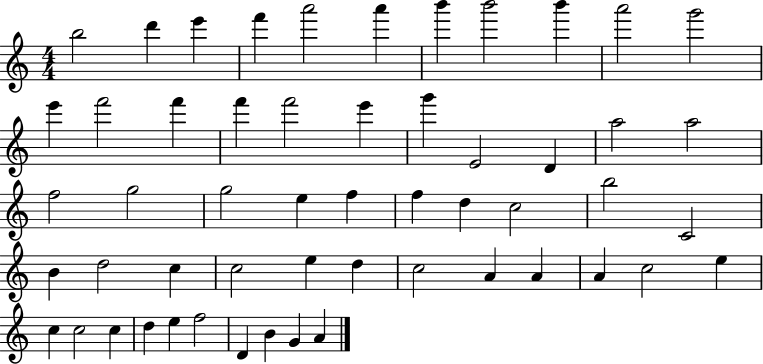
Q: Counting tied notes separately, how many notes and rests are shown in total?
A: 54